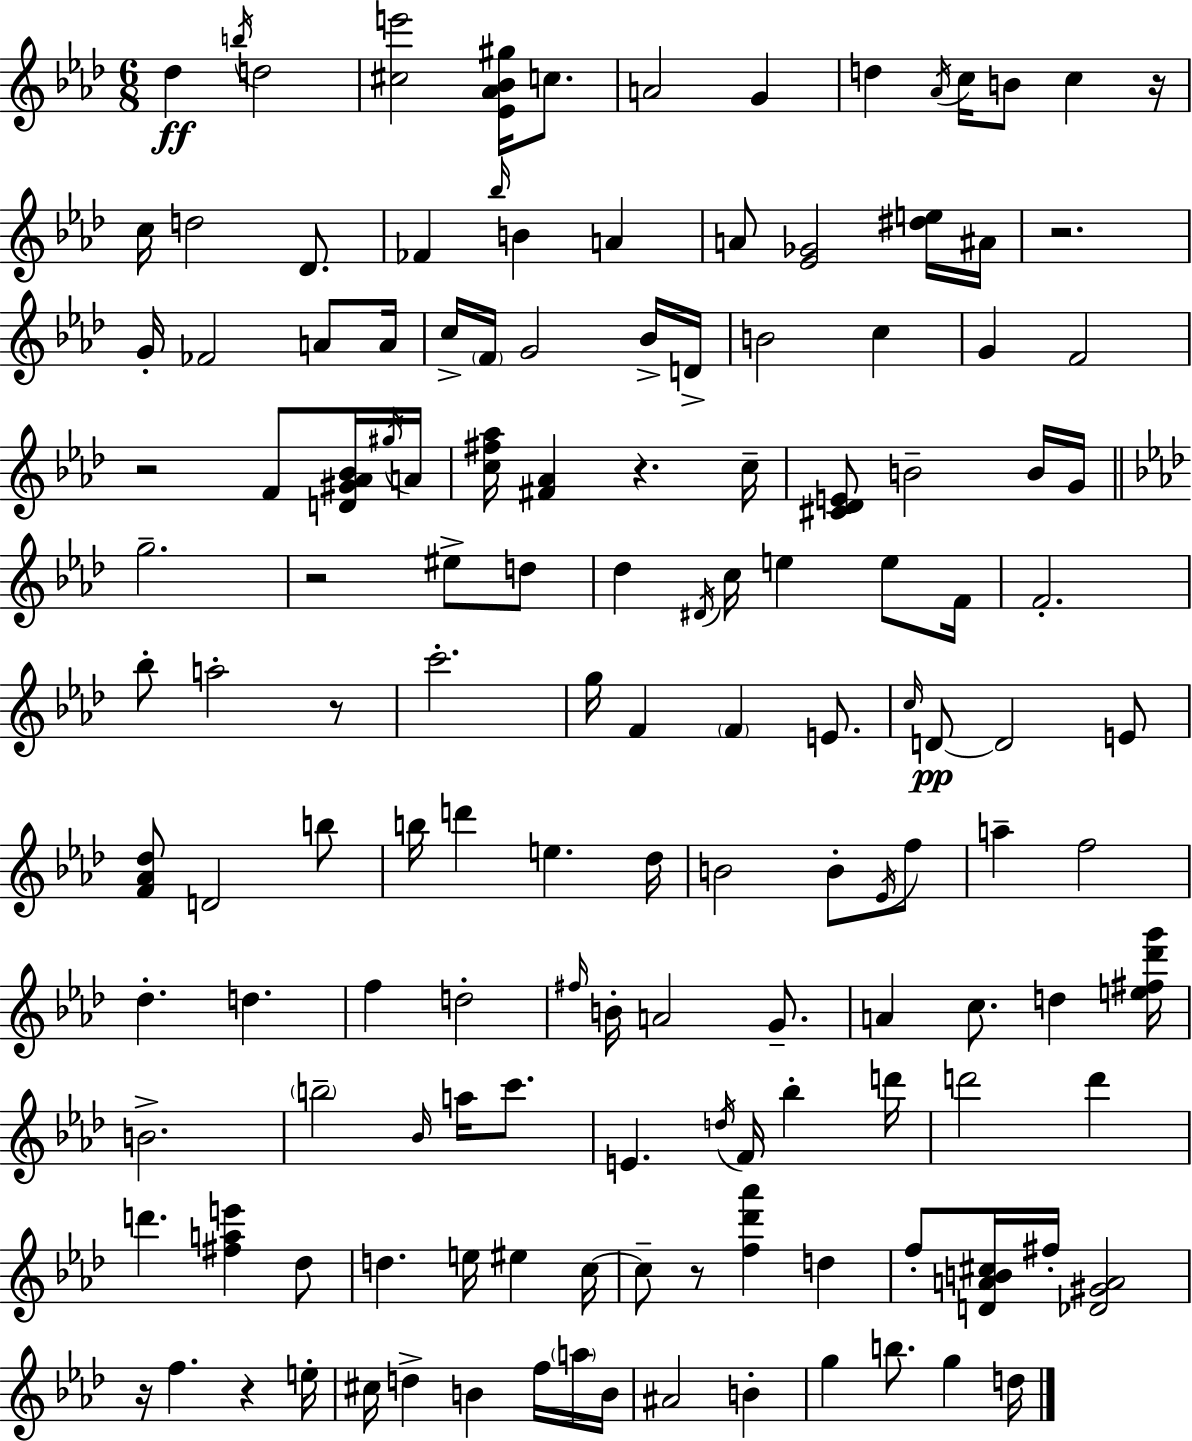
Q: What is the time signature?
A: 6/8